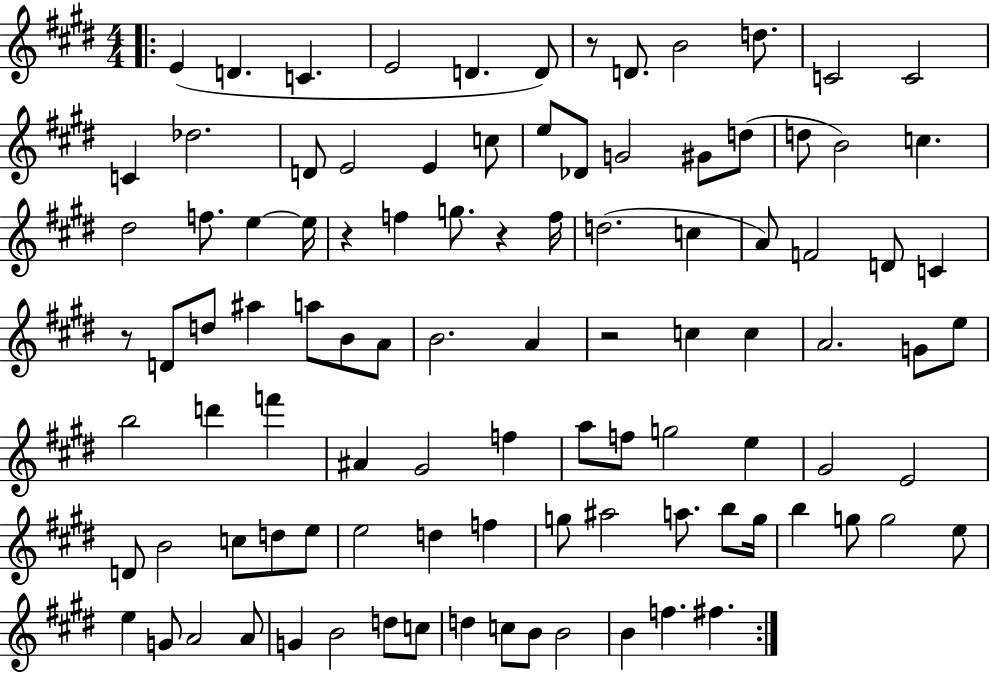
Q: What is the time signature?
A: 4/4